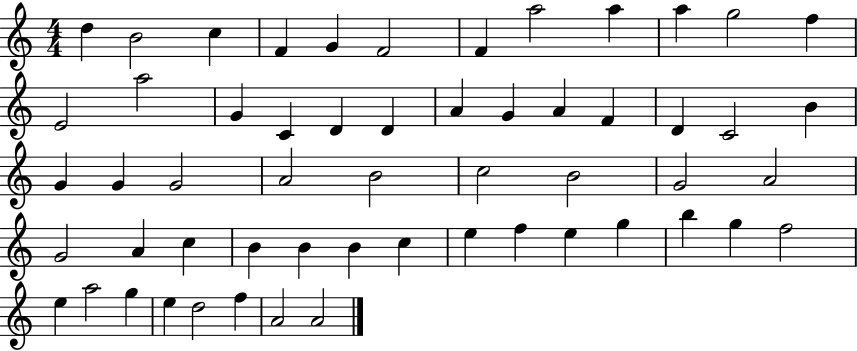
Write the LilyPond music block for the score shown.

{
  \clef treble
  \numericTimeSignature
  \time 4/4
  \key c \major
  d''4 b'2 c''4 | f'4 g'4 f'2 | f'4 a''2 a''4 | a''4 g''2 f''4 | \break e'2 a''2 | g'4 c'4 d'4 d'4 | a'4 g'4 a'4 f'4 | d'4 c'2 b'4 | \break g'4 g'4 g'2 | a'2 b'2 | c''2 b'2 | g'2 a'2 | \break g'2 a'4 c''4 | b'4 b'4 b'4 c''4 | e''4 f''4 e''4 g''4 | b''4 g''4 f''2 | \break e''4 a''2 g''4 | e''4 d''2 f''4 | a'2 a'2 | \bar "|."
}